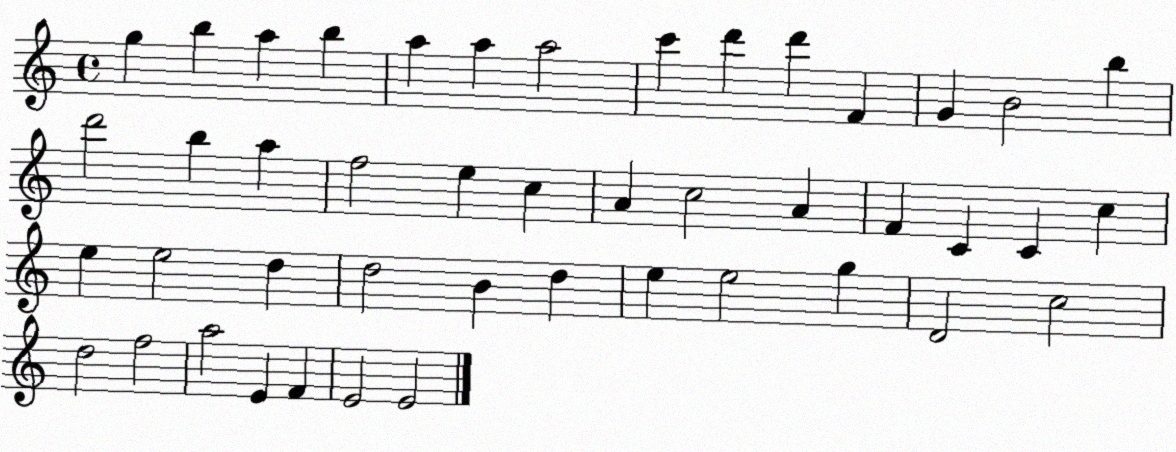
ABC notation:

X:1
T:
M:C
L:1/8
K:C
g2 b2 a2 b2 | a2 a2 a4 | c'2 d'2 d'2 F2 | G2 B4 b2 |
d'4 b2 a2 | f4 e2 c2 | A2 c4 A2 | F2 C2 C2 c2 |
e2 e4 d2 | d4 B2 d2 | e2 e4 g2 | D4 c4 |
d4 f4 | a4 E2 F2 | E4 E4 |]